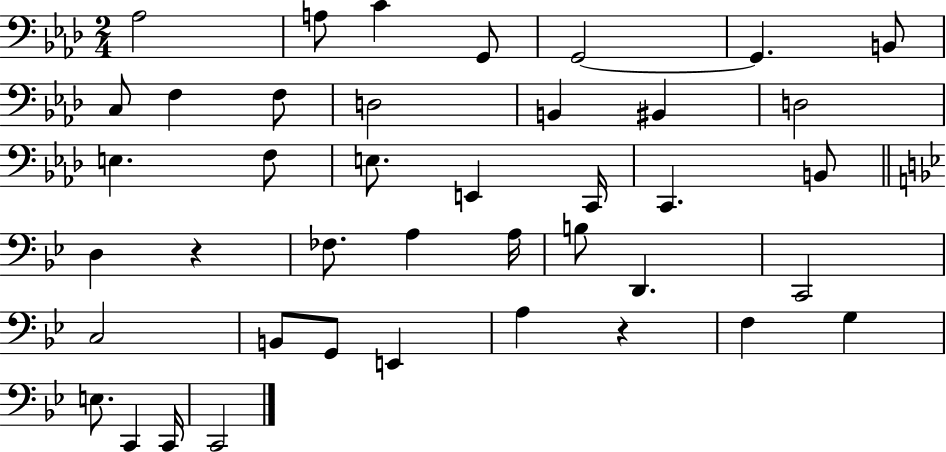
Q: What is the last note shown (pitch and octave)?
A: C2